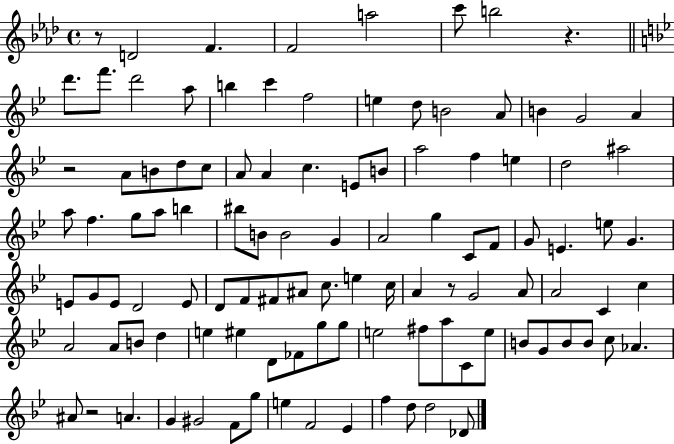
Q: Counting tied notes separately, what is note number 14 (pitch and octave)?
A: E5